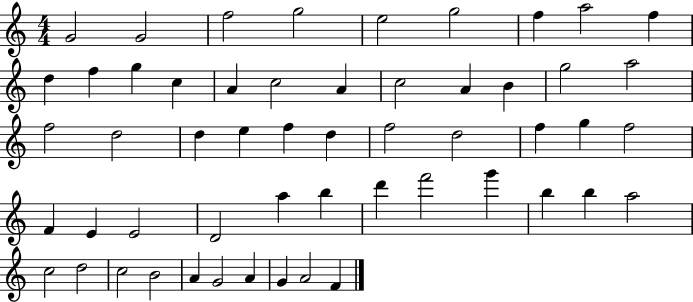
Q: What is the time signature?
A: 4/4